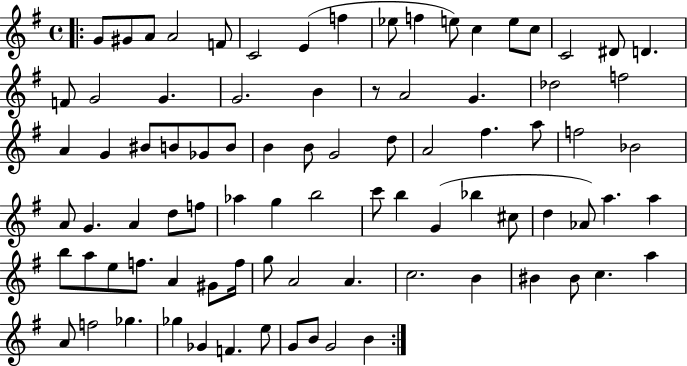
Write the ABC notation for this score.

X:1
T:
M:C
L:1/8
K:G
|: G ^G A A4 =F | C4 (E2 =f2 | _e =f2 =e) c2 =e c | C4 ^D =D3 |
=F G4 G3 | G6 B2 | z A4 G3 | _d4 =f4 |
A2 G2 ^B =B _G =B | B2 B G4 d | A4 f3 a | =f4 _B4 |
A G3 A2 d =f | _a2 g2 b4 | c' b2 (G2 _b2 ^c | d2 _A) =a3 =a2 |
b a e =f3/2 A2 ^G =f/2 | g A4 A3 | c6 B2 | ^B2 ^B c3 a2 |
A =f4 _g3 | _g2 _G2 =F3 e | G B G4 B2 :|